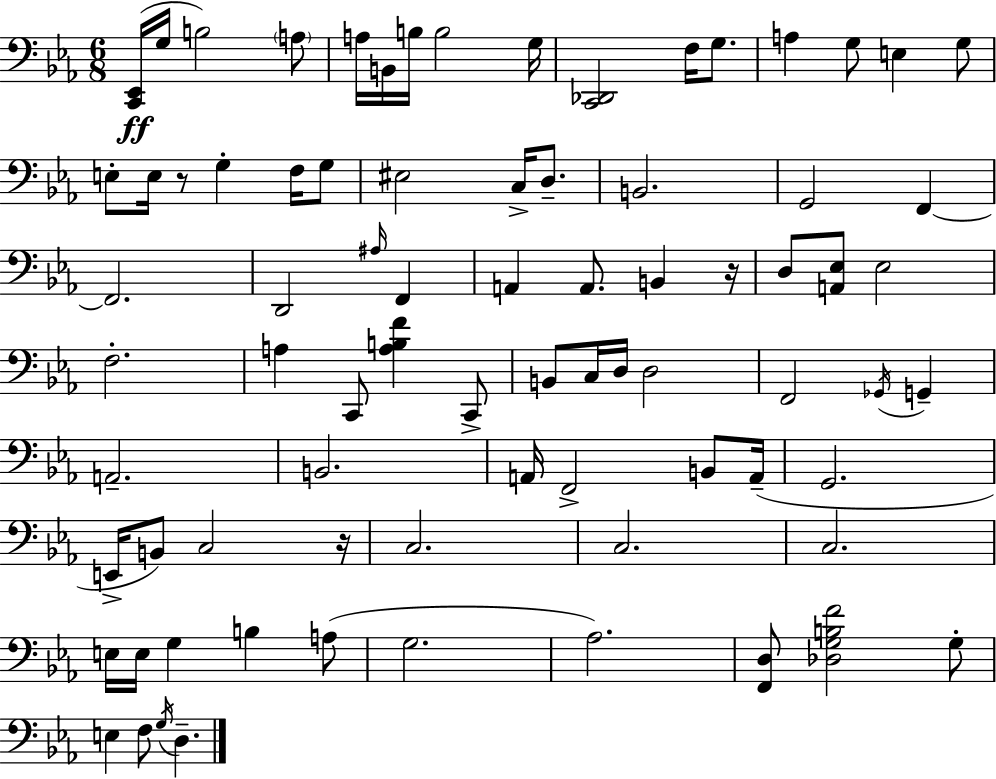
[C2,Eb2]/s G3/s B3/h A3/e A3/s B2/s B3/s B3/h G3/s [C2,Db2]/h F3/s G3/e. A3/q G3/e E3/q G3/e E3/e E3/s R/e G3/q F3/s G3/e E#3/h C3/s D3/e. B2/h. G2/h F2/q F2/h. D2/h {A#3/s} F2/q A2/q A2/e. B2/q R/s D3/e [A2,Eb3]/e Eb3/h F3/h. A3/q C2/e [A3,B3,F4]/q C2/e B2/e C3/s D3/s D3/h F2/h {Gb2/s} G2/q A2/h. B2/h. A2/s F2/h B2/e A2/s G2/h. E2/s B2/e C3/h R/s C3/h. C3/h. C3/h. E3/s E3/s G3/q B3/q A3/e G3/h. Ab3/h. [F2,D3]/e [Db3,G3,B3,F4]/h G3/e E3/q F3/e {G3/s} D3/q.